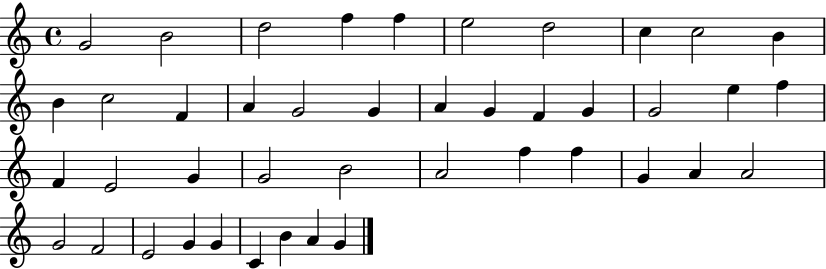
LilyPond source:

{
  \clef treble
  \time 4/4
  \defaultTimeSignature
  \key c \major
  g'2 b'2 | d''2 f''4 f''4 | e''2 d''2 | c''4 c''2 b'4 | \break b'4 c''2 f'4 | a'4 g'2 g'4 | a'4 g'4 f'4 g'4 | g'2 e''4 f''4 | \break f'4 e'2 g'4 | g'2 b'2 | a'2 f''4 f''4 | g'4 a'4 a'2 | \break g'2 f'2 | e'2 g'4 g'4 | c'4 b'4 a'4 g'4 | \bar "|."
}